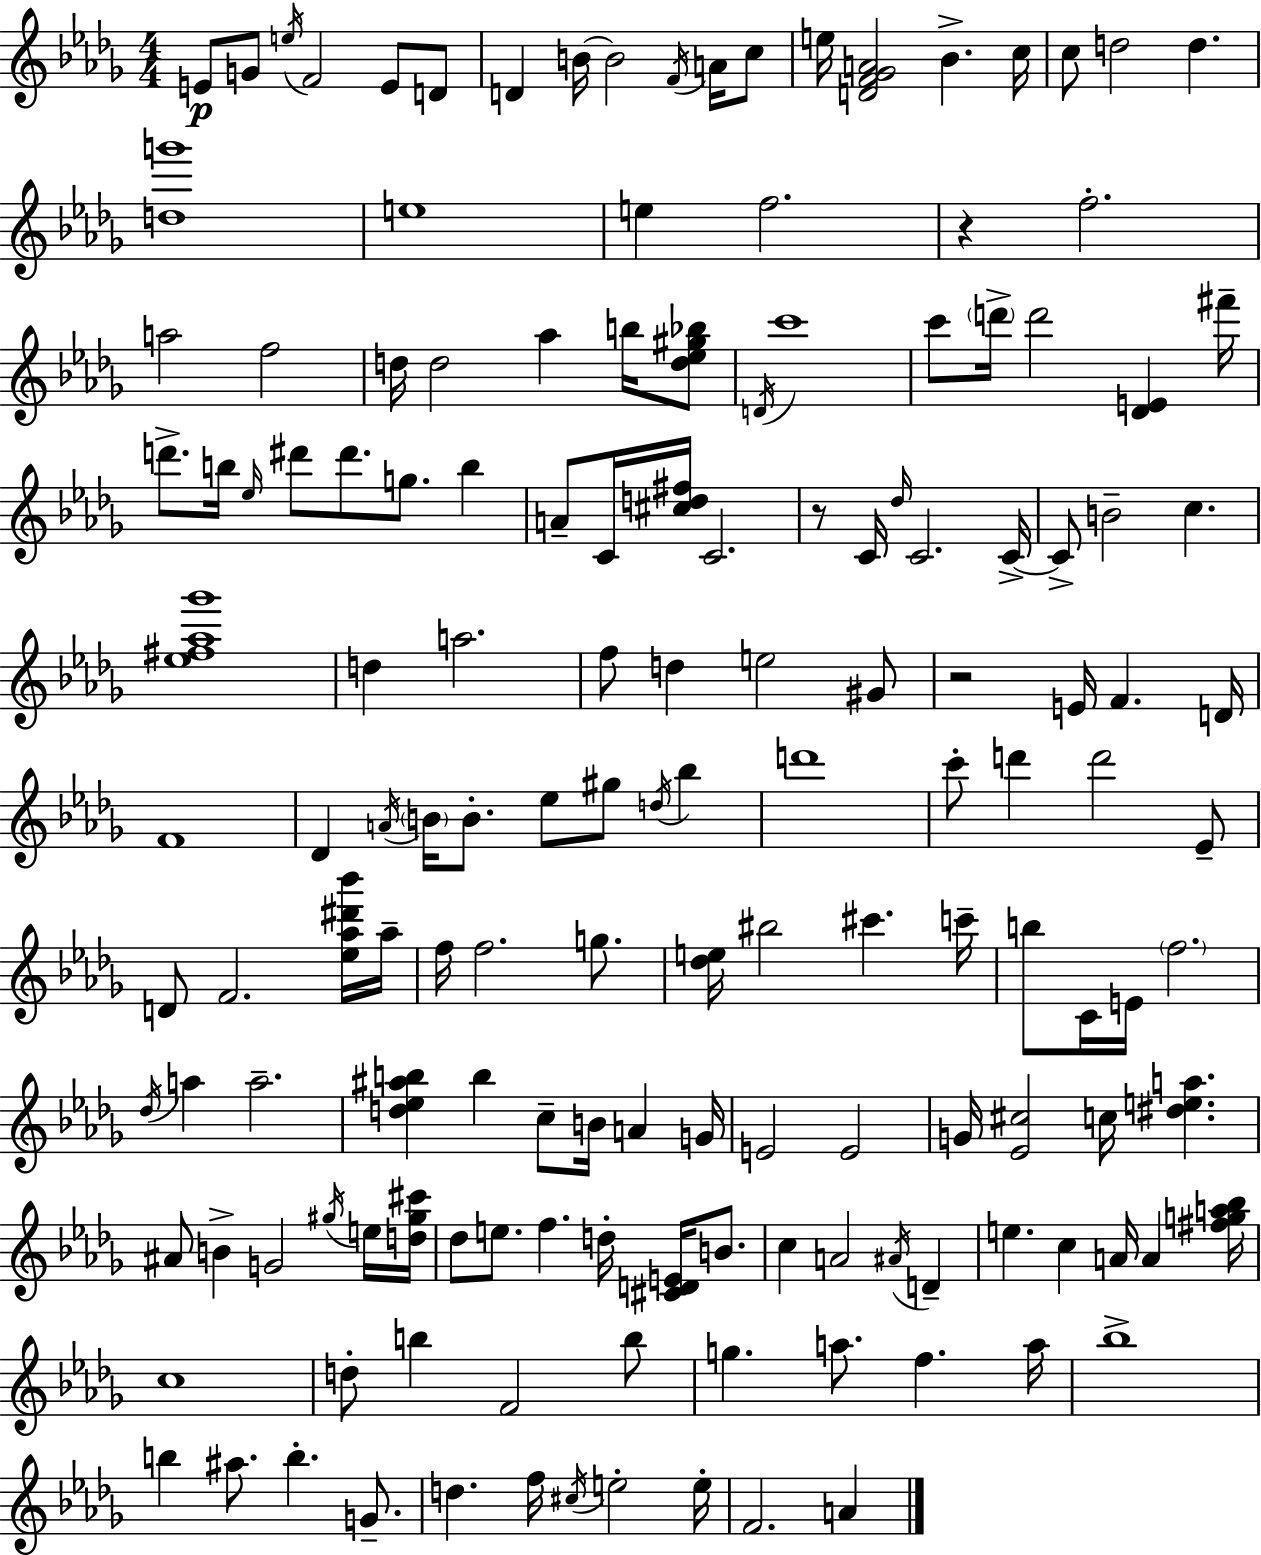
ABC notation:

X:1
T:
M:4/4
L:1/8
K:Bbm
!p!=E =G {/=e/2} F4 =E =D | =D2 =B/2- =B4 {/F/2} =A/2 c | =e/2 [=DFG=A]4 !accent!B3 c/2 | c =d4 =d3 |
[=d=g']8 | =e8 | =e2 f6 | z2 .f6 |
=a4 f4 | =d/2 =d4 a2 =b/2 [=de^g_b] | {/=D/2} c'8 | c' !accent!=d'/2 =d'4 [_D=E]2 !tenuto!^f'/2 |
!accent!=d'3/2 =b/2 {e/2} ^d' ^d'3/2 =g3/2 =b2 | !tenuto!=A C/2 [^c=d^f]/2 =C6 | z C/2 {d/2} C6 !accent!C/2- | !accent!C !tenuto!=B4 c3 |
[e^fag']8 | =d2 =a6 | f =d2 =e4 ^G | z4 =E/2 F3 =D/2 |
F8 | D2 {/=A/2} =B/2 .=B3/2 e ^g {/=d/2} _b2 | =d'8 | .c' =d'2 =d'4 !tenuto!E |
=D F6 [ea^d'b']/2 !tenuto!a/2 | f/2 f6 =g3/2 | [d=e]/2 ^b4 ^c'3 !tenuto!=c'/2 | =b C/2 =E/2 f6 |
{/d/2} =a2 !tenuto!=a6 | [=de^a=b]2 =b2 !tenuto!c =B/2 =A2 =G/2 | =E4 =E4 | =G/2 [E^c]4 =c/2 [^d=e=a]3 |
^A !accent!=B2 =G4 {/^g/2} =e/2 [=d^g^c']/2 | d =e3/2 f3 .=d/2 [^C=D=E]/2 =B3/2 | c2 =A4 {/^A/2} !tenuto!=D2 | =e3 c2 =A/2 =A2 [^f=g=ab]/2 |
c8 | .=d =b2 F4 =b | =g3 =a3/2 f3 =a/2 | !accent!b8 |
=b2 ^a3/2 .=b3 !tenuto!=G3/2 | =d3 f/2 {/^c/2} .=e4 .=e/2 | F6 =A2 |]